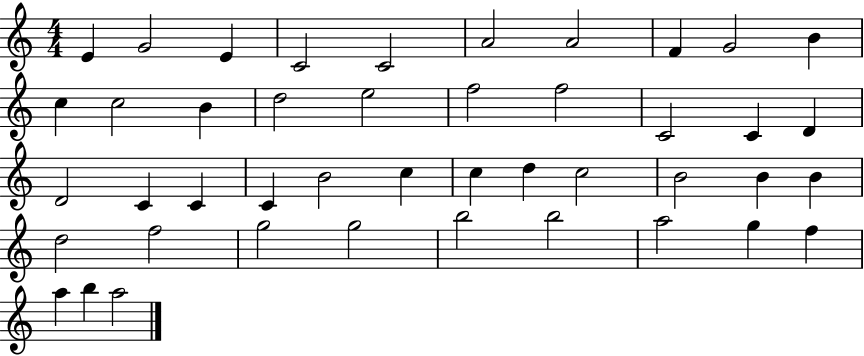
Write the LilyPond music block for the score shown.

{
  \clef treble
  \numericTimeSignature
  \time 4/4
  \key c \major
  e'4 g'2 e'4 | c'2 c'2 | a'2 a'2 | f'4 g'2 b'4 | \break c''4 c''2 b'4 | d''2 e''2 | f''2 f''2 | c'2 c'4 d'4 | \break d'2 c'4 c'4 | c'4 b'2 c''4 | c''4 d''4 c''2 | b'2 b'4 b'4 | \break d''2 f''2 | g''2 g''2 | b''2 b''2 | a''2 g''4 f''4 | \break a''4 b''4 a''2 | \bar "|."
}